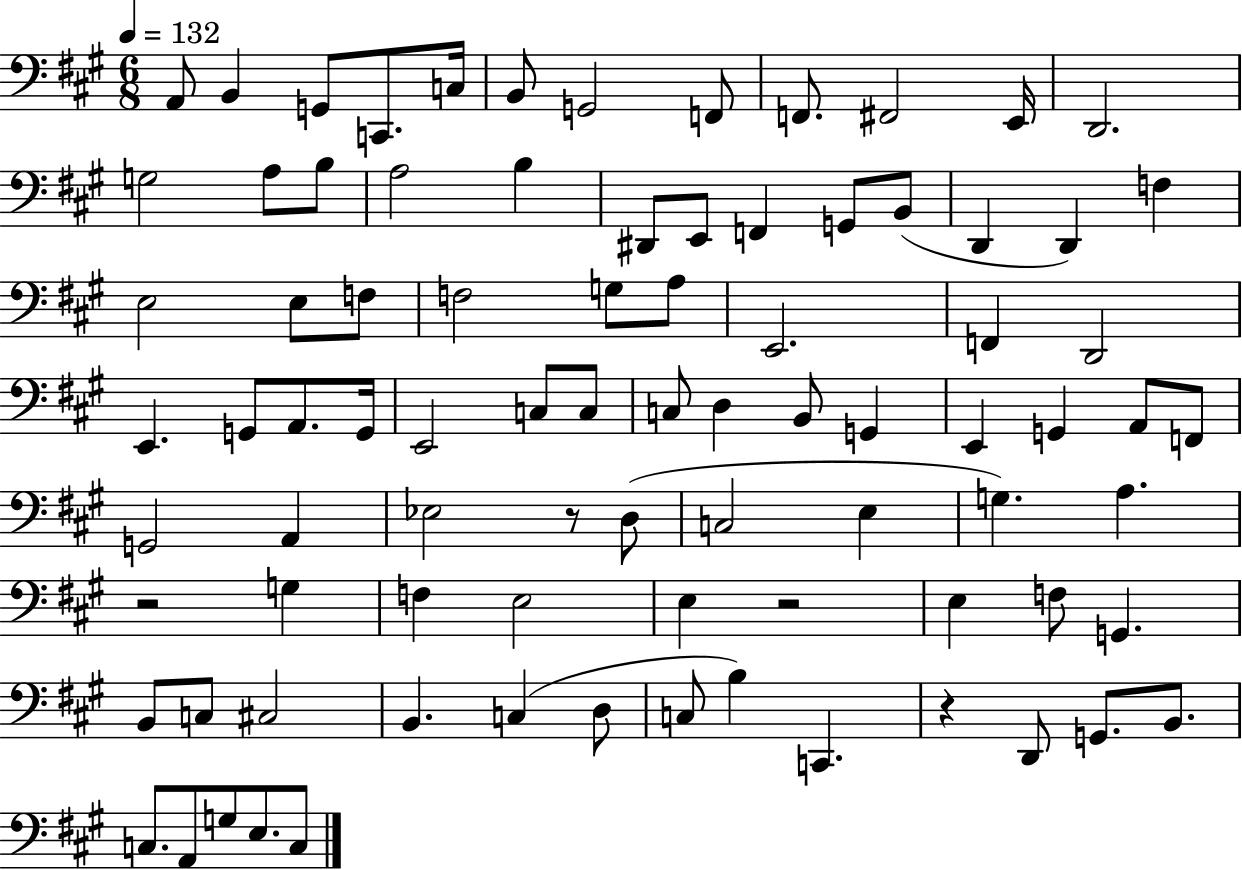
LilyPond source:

{
  \clef bass
  \numericTimeSignature
  \time 6/8
  \key a \major
  \tempo 4 = 132
  a,8 b,4 g,8 c,8. c16 | b,8 g,2 f,8 | f,8. fis,2 e,16 | d,2. | \break g2 a8 b8 | a2 b4 | dis,8 e,8 f,4 g,8 b,8( | d,4 d,4) f4 | \break e2 e8 f8 | f2 g8 a8 | e,2. | f,4 d,2 | \break e,4. g,8 a,8. g,16 | e,2 c8 c8 | c8 d4 b,8 g,4 | e,4 g,4 a,8 f,8 | \break g,2 a,4 | ees2 r8 d8( | c2 e4 | g4.) a4. | \break r2 g4 | f4 e2 | e4 r2 | e4 f8 g,4. | \break b,8 c8 cis2 | b,4. c4( d8 | c8 b4) c,4. | r4 d,8 g,8. b,8. | \break c8. a,8 g8 e8. c8 | \bar "|."
}